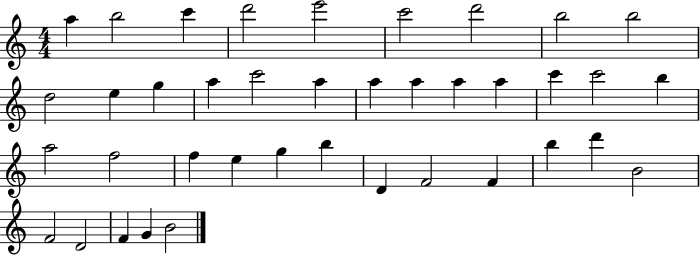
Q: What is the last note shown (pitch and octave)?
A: B4